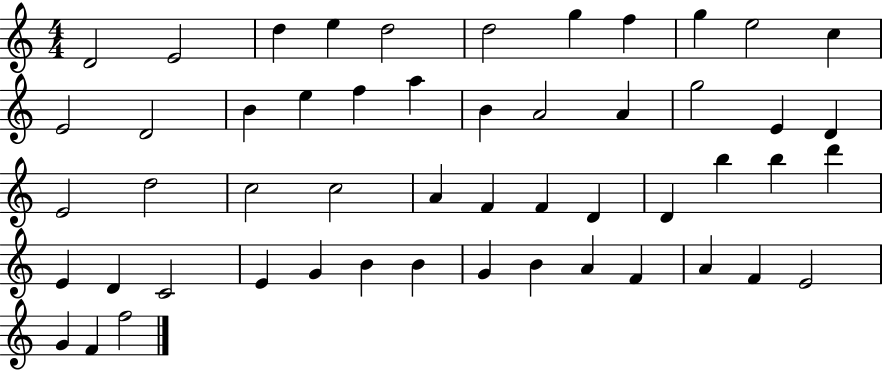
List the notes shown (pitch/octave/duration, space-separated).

D4/h E4/h D5/q E5/q D5/h D5/h G5/q F5/q G5/q E5/h C5/q E4/h D4/h B4/q E5/q F5/q A5/q B4/q A4/h A4/q G5/h E4/q D4/q E4/h D5/h C5/h C5/h A4/q F4/q F4/q D4/q D4/q B5/q B5/q D6/q E4/q D4/q C4/h E4/q G4/q B4/q B4/q G4/q B4/q A4/q F4/q A4/q F4/q E4/h G4/q F4/q F5/h